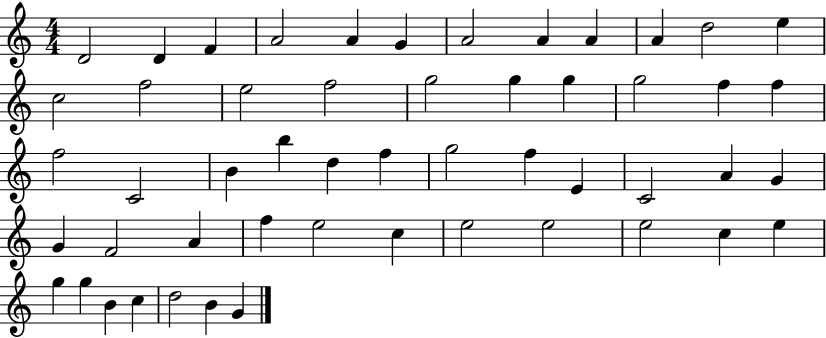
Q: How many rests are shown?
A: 0